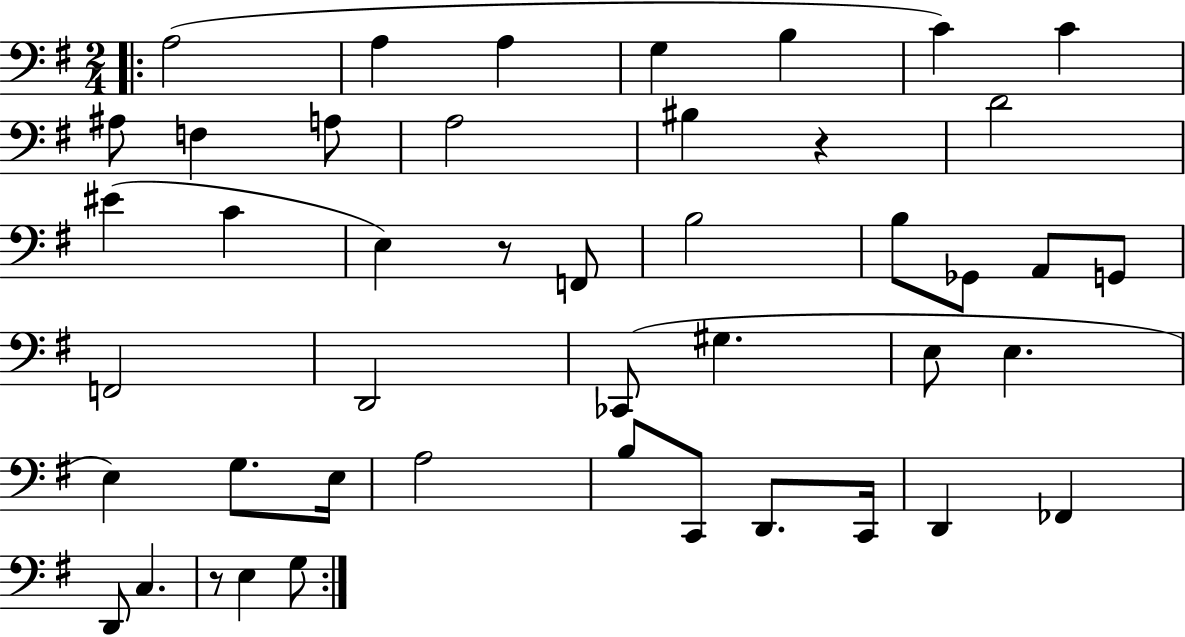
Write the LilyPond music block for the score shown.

{
  \clef bass
  \numericTimeSignature
  \time 2/4
  \key g \major
  \repeat volta 2 { \bar ".|:" a2( | a4 a4 | g4 b4 | c'4) c'4 | \break ais8 f4 a8 | a2 | bis4 r4 | d'2 | \break eis'4( c'4 | e4) r8 f,8 | b2 | b8 ges,8 a,8 g,8 | \break f,2 | d,2 | ces,8( gis4. | e8 e4. | \break e4) g8. e16 | a2 | b8 c,8 d,8. c,16 | d,4 fes,4 | \break d,8 c4. | r8 e4 g8 | }
}